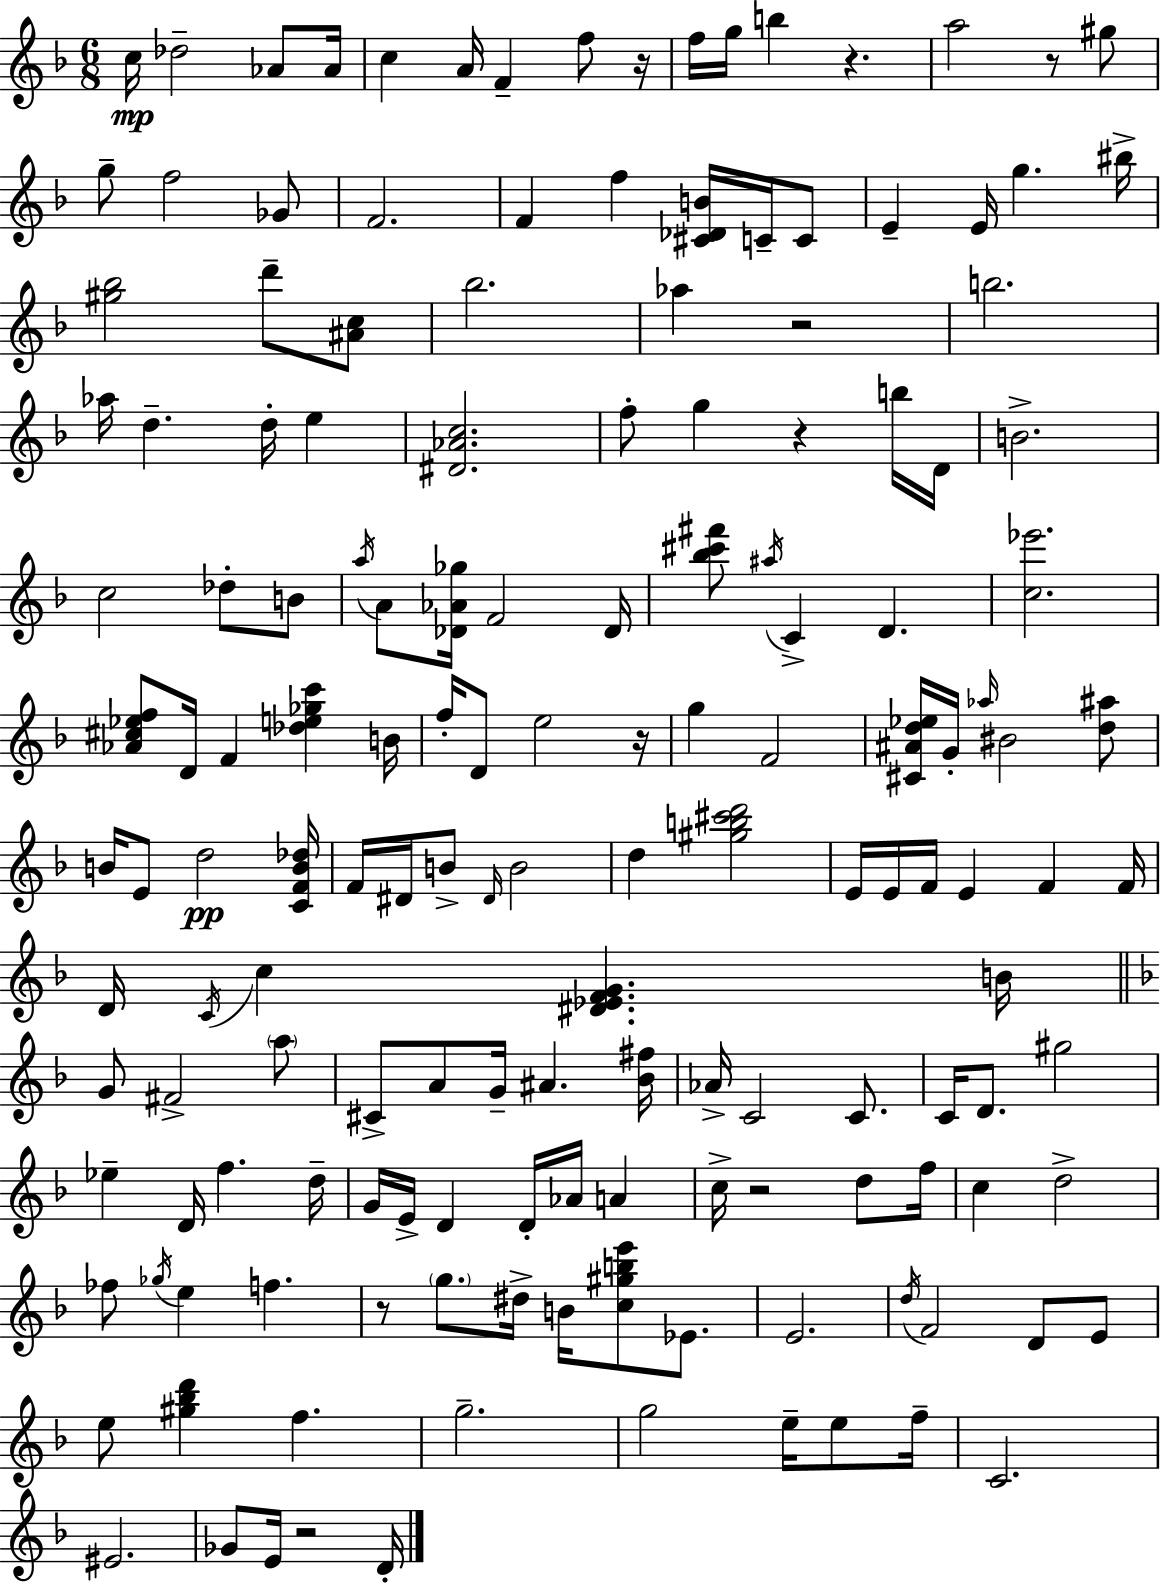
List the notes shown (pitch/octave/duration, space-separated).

C5/s Db5/h Ab4/e Ab4/s C5/q A4/s F4/q F5/e R/s F5/s G5/s B5/q R/q. A5/h R/e G#5/e G5/e F5/h Gb4/e F4/h. F4/q F5/q [C#4,Db4,B4]/s C4/s C4/e E4/q E4/s G5/q. B#5/s [G#5,Bb5]/h D6/e [A#4,C5]/e Bb5/h. Ab5/q R/h B5/h. Ab5/s D5/q. D5/s E5/q [D#4,Ab4,C5]/h. F5/e G5/q R/q B5/s D4/s B4/h. C5/h Db5/e B4/e {A5/s} A4/e [Db4,Ab4,Gb5]/s F4/h Db4/s [Bb5,C#6,F#6]/e {A#5/s} C4/q D4/q. [C5,Eb6]/h. [Ab4,C#5,Eb5,F5]/e D4/s F4/q [Db5,E5,Gb5,C6]/q B4/s F5/s D4/e E5/h R/s G5/q F4/h [C#4,A#4,D5,Eb5]/s G4/s {Ab5/s} B#4/h [D5,A#5]/e B4/s E4/e D5/h [C4,F4,B4,Db5]/s F4/s D#4/s B4/e {D#4/s} B4/h D5/q [G#5,B5,C#6,D6]/h E4/s E4/s F4/s E4/q F4/q F4/s D4/s {C4/s} C5/q [D#4,Eb4,F4,G4]/q. B4/s G4/e F#4/h A5/e C#4/e A4/e G4/s A#4/q. [Bb4,F#5]/s Ab4/s C4/h C4/e. C4/s D4/e. G#5/h Eb5/q D4/s F5/q. D5/s G4/s E4/s D4/q D4/s Ab4/s A4/q C5/s R/h D5/e F5/s C5/q D5/h Fb5/e {Gb5/s} E5/q F5/q. R/e G5/e. D#5/s B4/s [C5,G#5,B5,E6]/e Eb4/e. E4/h. {D5/s} F4/h D4/e E4/e E5/e [G#5,Bb5,D6]/q F5/q. G5/h. G5/h E5/s E5/e F5/s C4/h. E#4/h. Gb4/e E4/s R/h D4/s